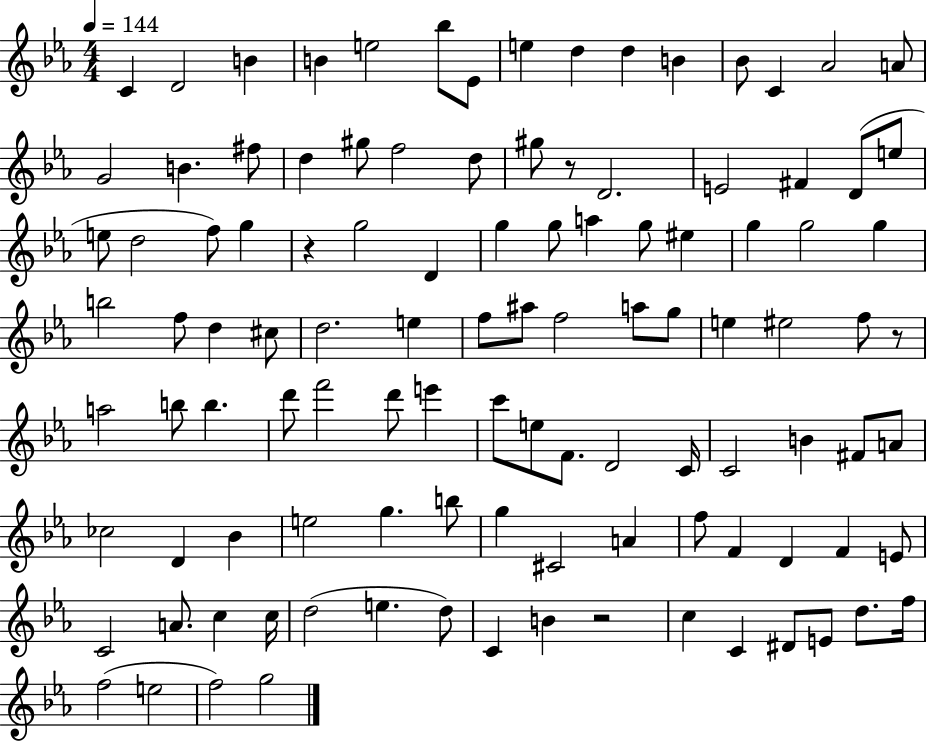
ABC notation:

X:1
T:
M:4/4
L:1/8
Q:1/4=144
K:Eb
C2 D4 =B2 | =B2 =e4 _b _E | =e2 d2 d2 =B2 | B C2 A4 =A |
G4 =B3 ^f | d2 ^g f4 d | ^g z D6 | =E4 ^F2 (D =e |
=e d4 f) g2 | z2 g4 D2 | g2 g =a2 g ^e2 | g2 g4 g2 |
=b4 f d2 ^c | d6 =e2 | f ^a f4 =a g | =e2 ^e4 f z |
=a4 =b =b3 | d' f'4 d' =e'2 | c' =e F3/2 D4 C/2 | C4 =B2 ^F =A |
_c4 D2 B2 | =e4 g3 =b | g2 ^C4 =A2 | f F2 D2 F2 =E |
C4 =A3/2 c2 c/2 | (d4 =e3 d) | C2 =B2 z4 | c2 C2 ^D =E =d3/2 f/2 |
(f4 =e4 | f4) g4 |]